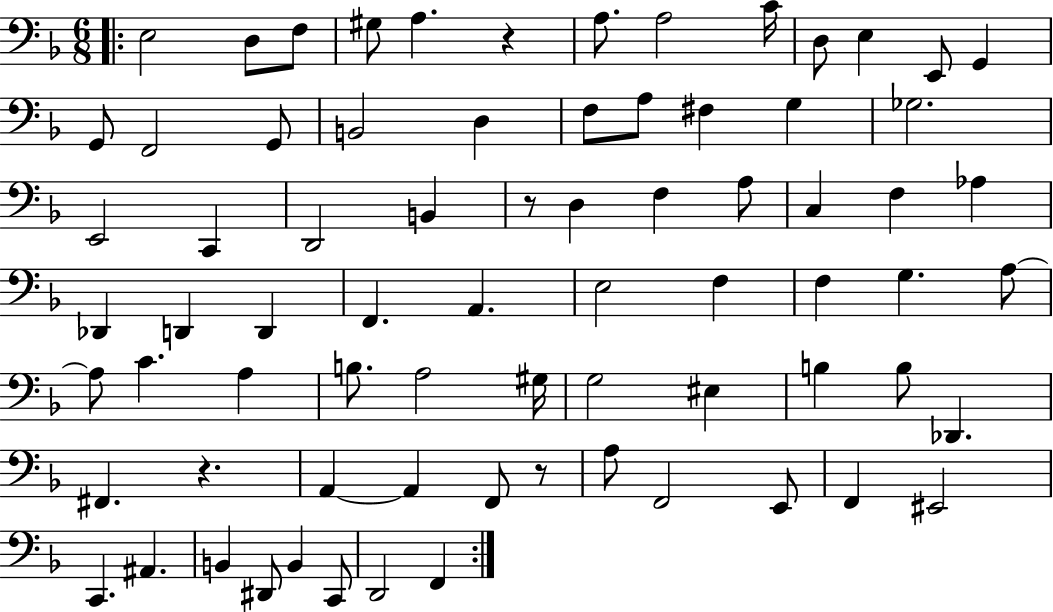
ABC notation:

X:1
T:
M:6/8
L:1/8
K:F clef=bass
|: E,4 D, F, | ^G, A,3 z2 | A,3/2 A,4 C/2 | D, E,2 E,, G,,2 |
G,, F,,4 G,, | =B,,4 D,2 | F, A, ^F,2 G,2 | _G,6 |
E,,4 C,,2 | D,,4 =B,,2 | z D,2 F,2 A, | C,2 F,2 _A,2 |
_D,,2 =D,,2 =D,,2 | F,,3 A,,3 | E,4 F,2 | F,2 G,3 A,- |
A, C3 A,2 | =B,3/2 A,4 ^G,/2 | G,4 ^E,2 | =B,2 =B, _D,,3 |
^F,,3 z3 | A,,2- A,,2 F,, z | A, F,,4 E,, | F,,2 ^E,,4 |
C,,3 ^A,,3 | =B,,2 ^D,, =B,,2 C,, | D,,4 F,,2 :|